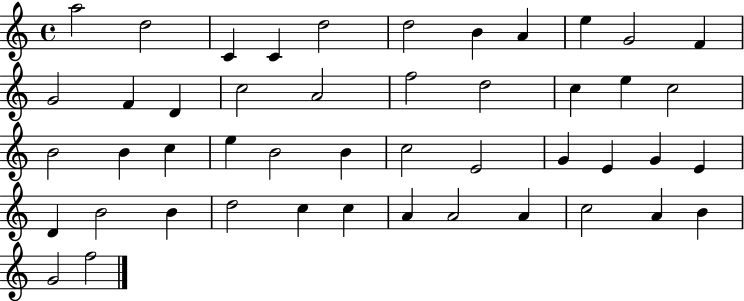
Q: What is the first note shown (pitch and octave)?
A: A5